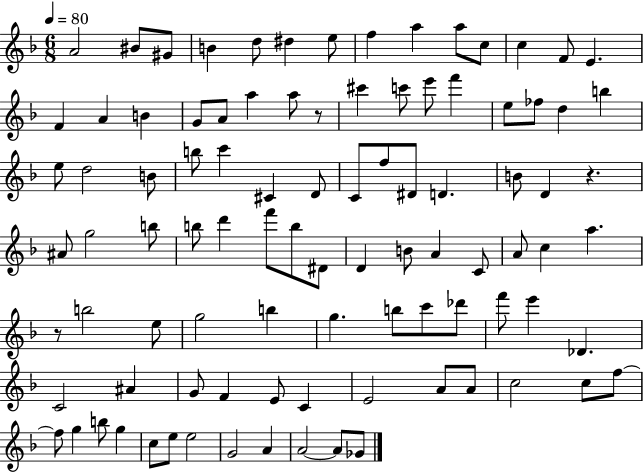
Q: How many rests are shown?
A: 3